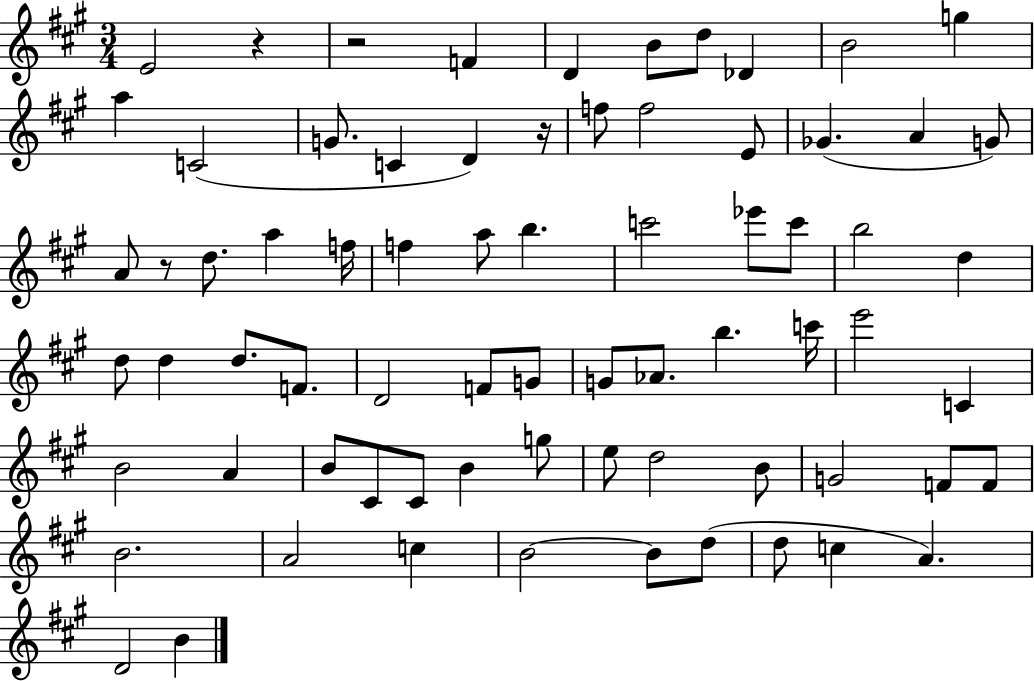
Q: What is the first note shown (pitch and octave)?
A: E4